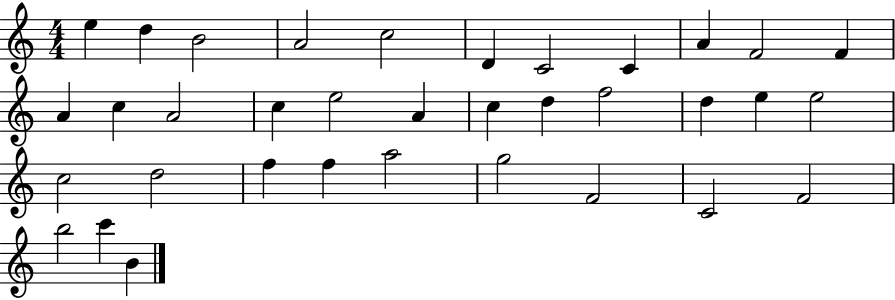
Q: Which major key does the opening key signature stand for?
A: C major